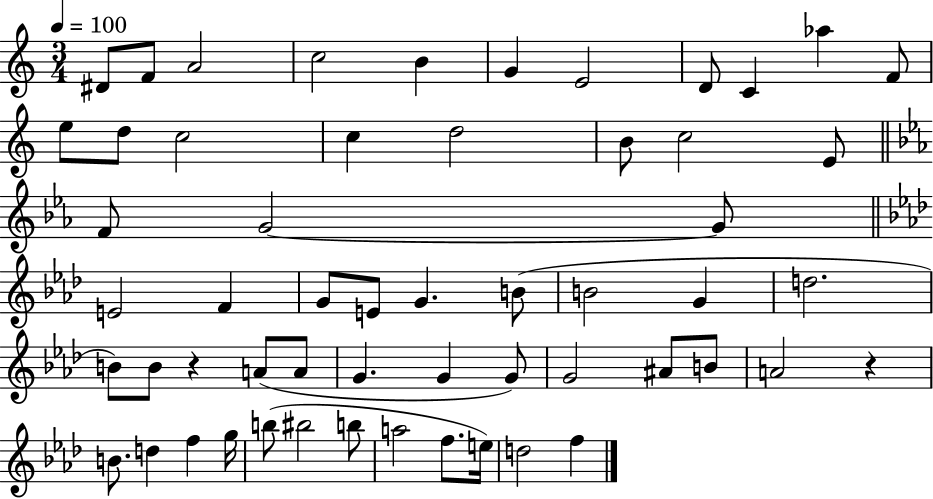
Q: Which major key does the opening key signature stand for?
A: C major